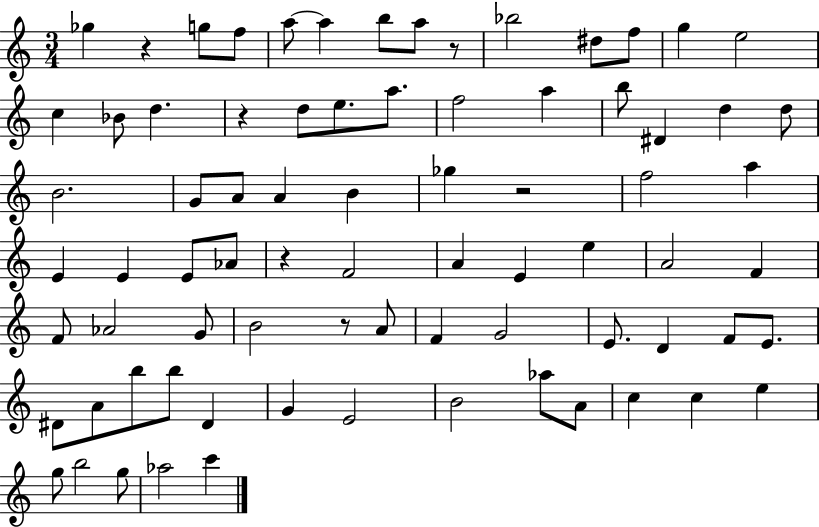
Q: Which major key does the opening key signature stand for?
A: C major